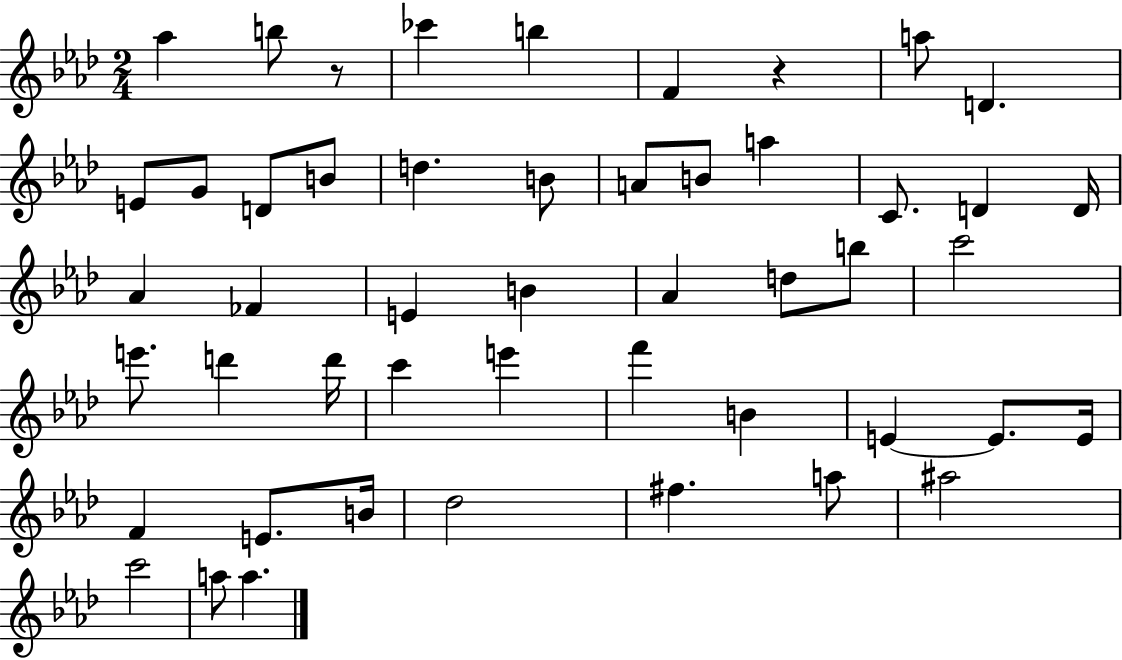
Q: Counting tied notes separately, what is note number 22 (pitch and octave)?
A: E4